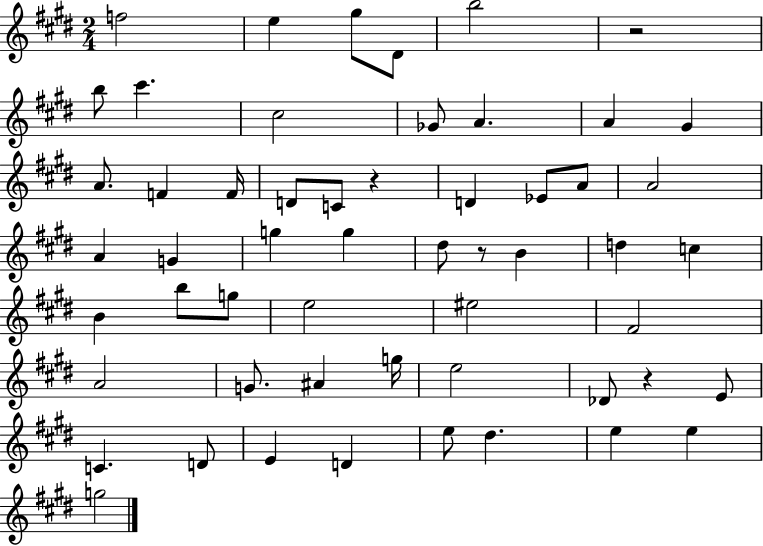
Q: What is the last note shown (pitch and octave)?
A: G5